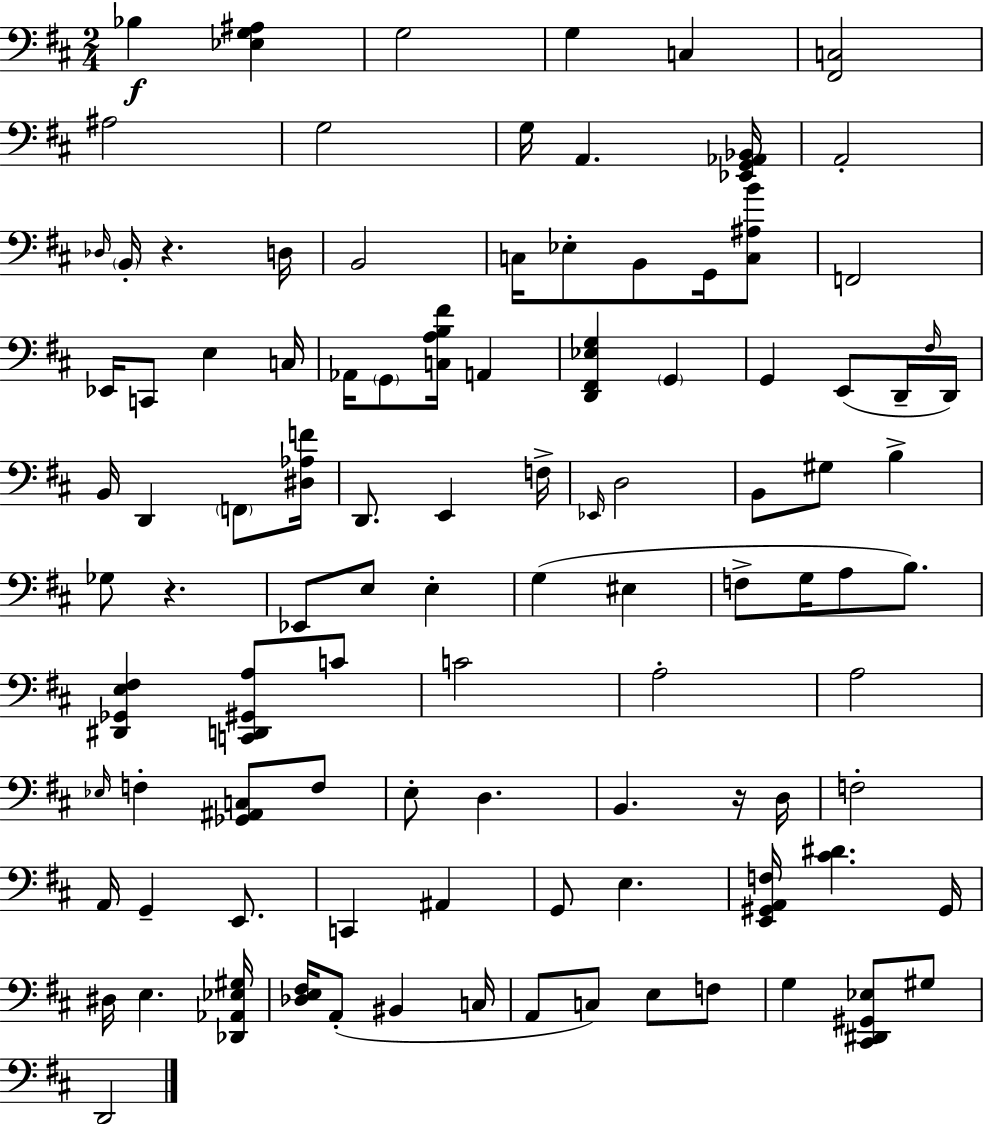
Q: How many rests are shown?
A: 3